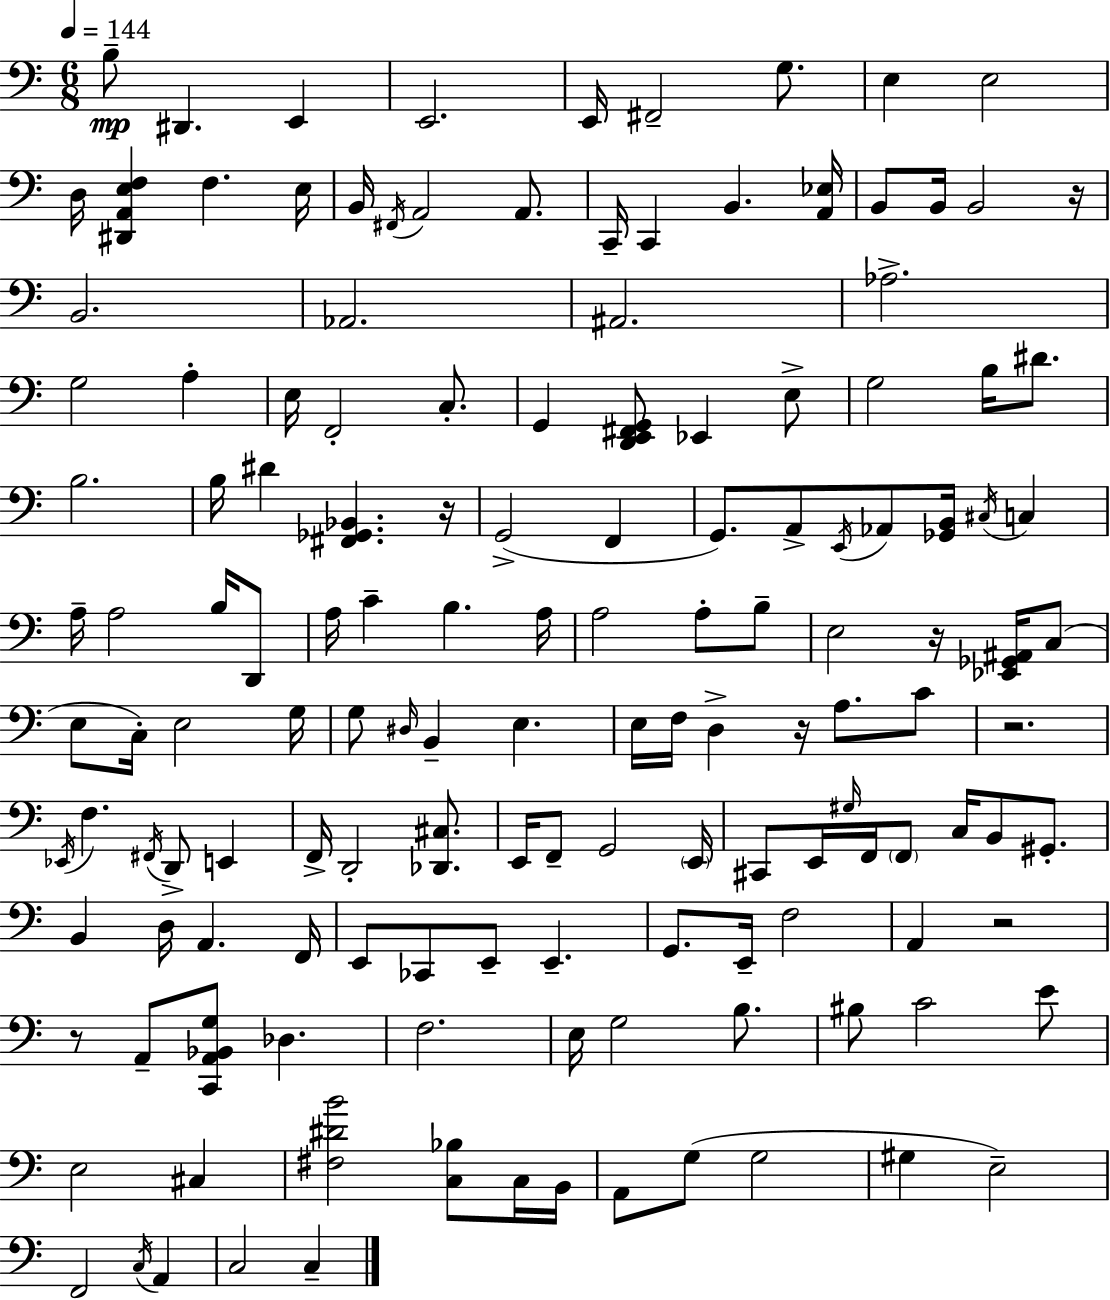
X:1
T:
M:6/8
L:1/8
Q:1/4=144
K:C clef=bass
!mp!!tenuto!B, ^D,,3 E,,2 | E,,6 | E,,/2 !tenuto!^F,,4 G,3/2 | E,2 E,4 |
D,/2 [^D,,A,,E,F,]2 F,3 E,/2 | B,,/2 {/^F,,/2} A,,4 A,,3/2 | !tenuto!C,,/2 C,,2 B,,3 [A,,_E,]/2 | B,, B,,/2 B,,4 z/2 |
B,,6 | _A,,6 | ^A,,6 | !accent!_A,6 |
G,4 .A,2 | E,/2 .F,,4 .C,3/2 | G,,2 [D,,E,,^F,,G,,] _E,,2 !accent!=E, | G,4 B,/2 ^D3/2 |
B,6 | B,/2 ^D2 [^F,,_G,,_B,,]3 z/2 | (!accent!G,,4 F,,2 | G,,3/2) !accent!A,, {/E,,/2} _A,, [_G,,B,,]/2 {/^C,/2} =C,2 |
!tenuto!A,/2 A,4 B,/2 D,, | A,/2 !tenuto!C2 B,3 A,/2 | A,4 .A, !tenuto!B, | E,4 z/2 [_E,,_G,,^A,,]/2 (C, |
E, .C,/2) E,4 G,/2 | G, {^D,/2} !tenuto!B,,2 E,3 | E,/2 F,/2 !accent!D,2 z/2 A,3/2 C | z6 |
{/_E,,/2} F,3 {/^F,,/2} !accent!D,, =E,,2 | !accent!F,,/2 .D,,4 [_D,,^C,]3/2 | E,,/2 !tenuto!F,, G,,4 E,,/2 | ^C,, E,,/2 {^G,/2} F,,/2 F,, =C,/2 B,, .^G,,3/2 |
B,,2 D,/2 A,,3 F,,/2 | E,, _C,, !tenuto!E,, !tenuto!E,,3 | G,,3/2 !tenuto!E,,/2 F,4 | A,,2 z4 |
z !tenuto!A,, [C,,A,,_B,,G,] _D,3 | F,6 | E,/2 G,4 B,3/2 | ^B, C4 E |
E,4 ^C,2 | [^F,^DB]4 [C,_B,] C,/2 =B,,/2 | A,, (G, G,4 | ^G,2 !tenuto!E,4) |
F,,4 {/C,/2} A,,2 | C,4 !tenuto!C,2 |]